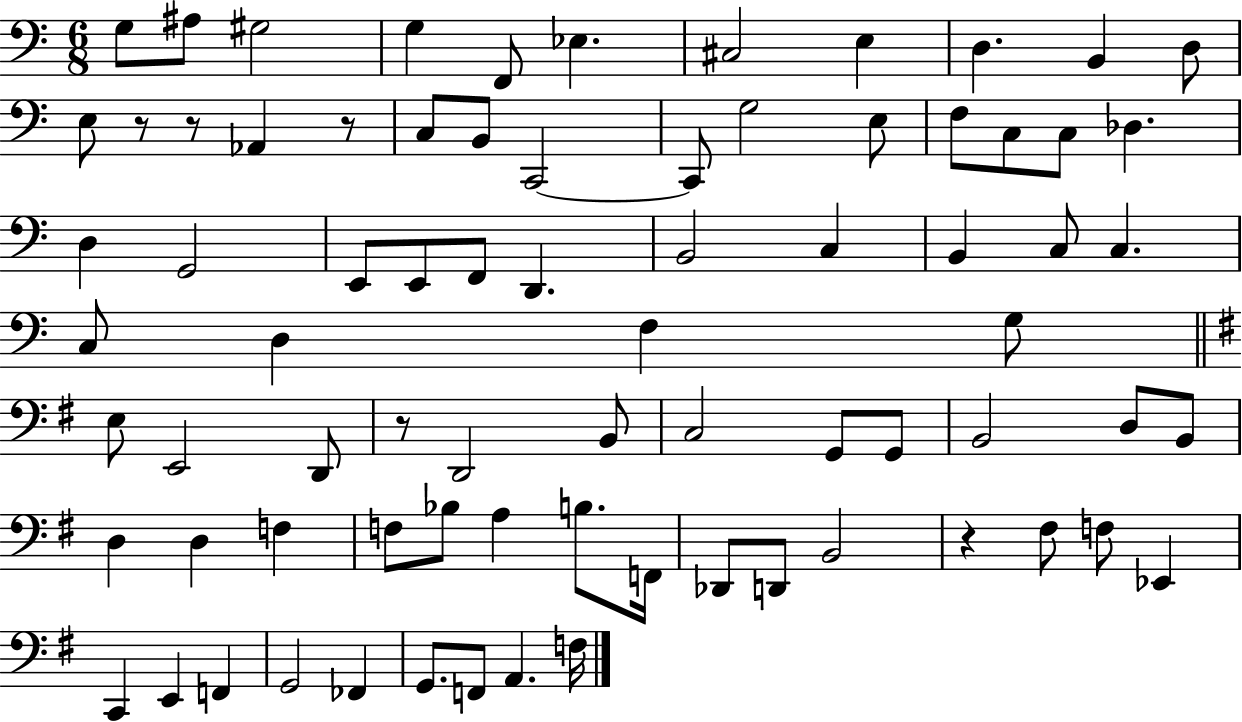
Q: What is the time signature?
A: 6/8